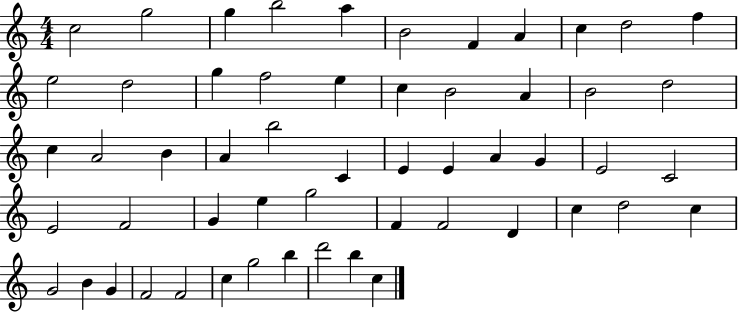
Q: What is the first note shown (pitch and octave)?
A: C5